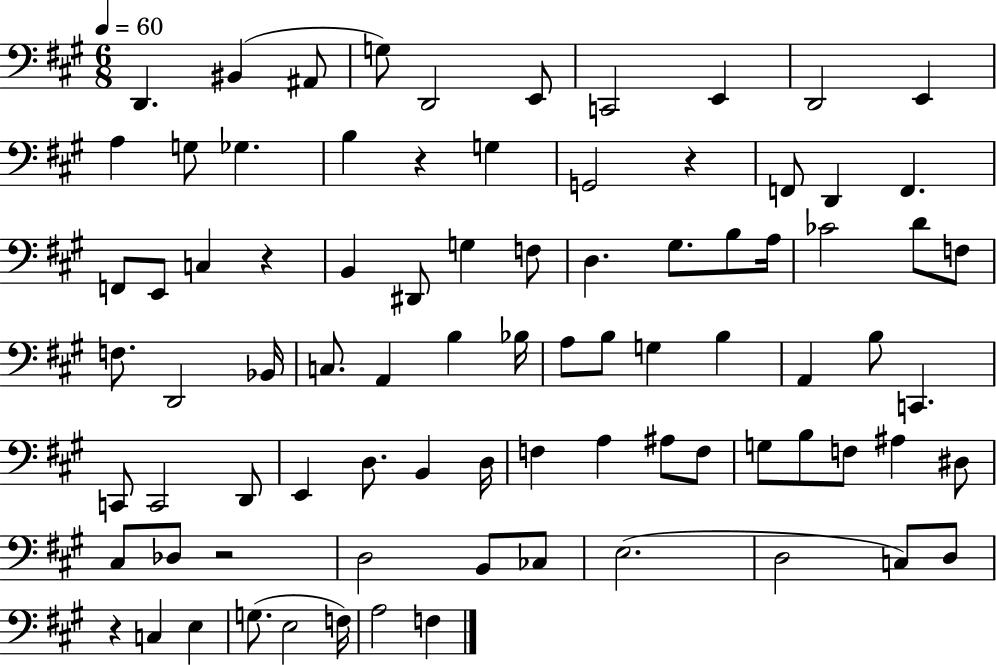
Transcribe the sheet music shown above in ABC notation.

X:1
T:
M:6/8
L:1/8
Q:1/4=60
K:A clef=bass
D,,3 (^B,,2 ^A,, | =G,) D,,4 E,, | =C,,4 E,,2 | D,,4 E,,2 |
A,2 =G, _G,3 | B,2 z2 =G,2 | =G,,4 z2 | =F,, D,,2 =F,,3 |
=F,, E,, =C,2 z2 | B,,2 ^D,, =G,2 =F, | D,3 G,3/2 B, A,/2 | _C4 D =F, |
=F,3/2 D,,4 _B,,/2 | =C,3/2 A,,2 B,2 _B,/2 | A, B, =G,2 B,2 | A,,2 B, =C,,3 |
=C,, =C,,4 D,, | E,,2 D,3/2 B,,2 D,/2 | =F,2 A,2 ^A, =F, | =G, B, =F, ^A,2 ^D, |
C, _D, z4 | D,4 B,, _C, | (E,6 | D,4 =C,) D, |
z2 =C,2 E,2 | (=G,3/2 E,4 =F,/2) | A,4 =F,2 |]